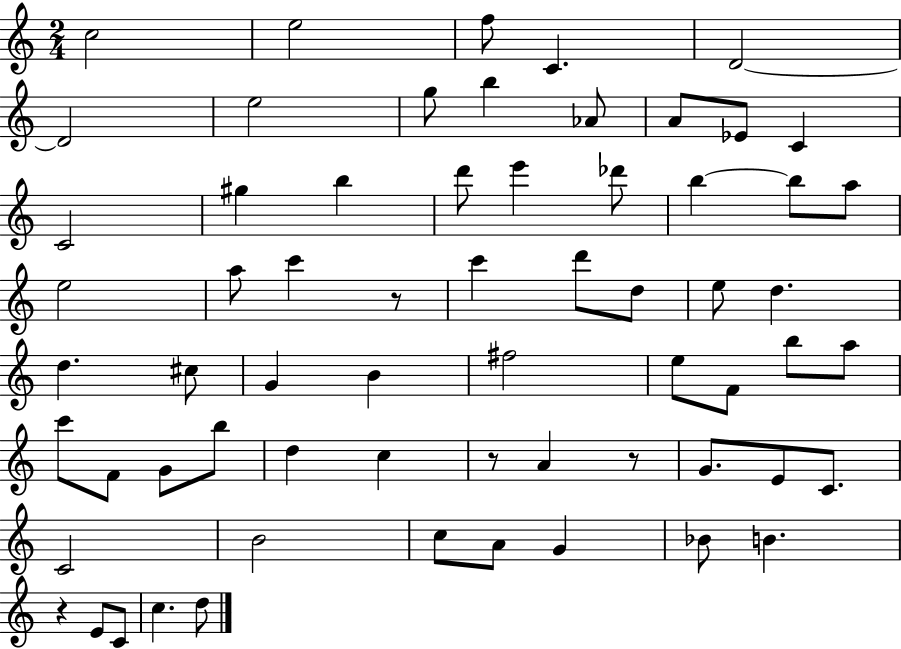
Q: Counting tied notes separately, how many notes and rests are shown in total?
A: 64